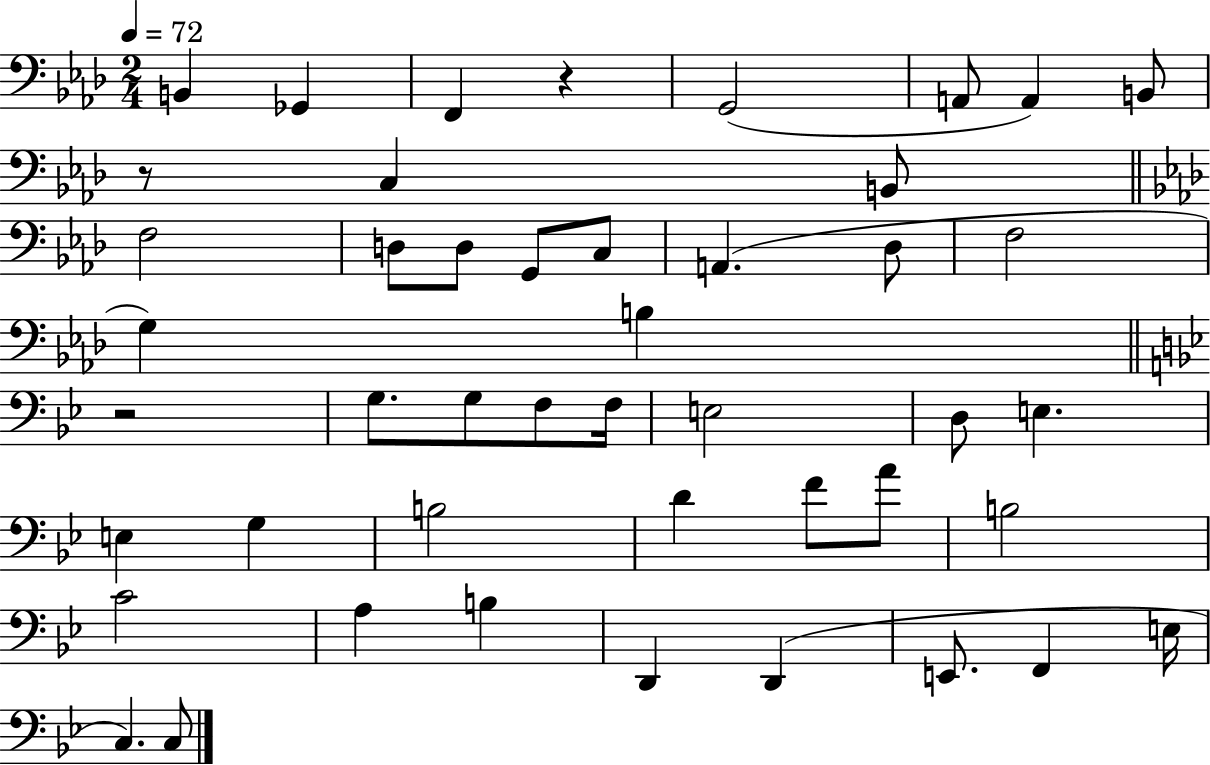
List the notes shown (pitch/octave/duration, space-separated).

B2/q Gb2/q F2/q R/q G2/h A2/e A2/q B2/e R/e C3/q B2/e F3/h D3/e D3/e G2/e C3/e A2/q. Db3/e F3/h G3/q B3/q R/h G3/e. G3/e F3/e F3/s E3/h D3/e E3/q. E3/q G3/q B3/h D4/q F4/e A4/e B3/h C4/h A3/q B3/q D2/q D2/q E2/e. F2/q E3/s C3/q. C3/e